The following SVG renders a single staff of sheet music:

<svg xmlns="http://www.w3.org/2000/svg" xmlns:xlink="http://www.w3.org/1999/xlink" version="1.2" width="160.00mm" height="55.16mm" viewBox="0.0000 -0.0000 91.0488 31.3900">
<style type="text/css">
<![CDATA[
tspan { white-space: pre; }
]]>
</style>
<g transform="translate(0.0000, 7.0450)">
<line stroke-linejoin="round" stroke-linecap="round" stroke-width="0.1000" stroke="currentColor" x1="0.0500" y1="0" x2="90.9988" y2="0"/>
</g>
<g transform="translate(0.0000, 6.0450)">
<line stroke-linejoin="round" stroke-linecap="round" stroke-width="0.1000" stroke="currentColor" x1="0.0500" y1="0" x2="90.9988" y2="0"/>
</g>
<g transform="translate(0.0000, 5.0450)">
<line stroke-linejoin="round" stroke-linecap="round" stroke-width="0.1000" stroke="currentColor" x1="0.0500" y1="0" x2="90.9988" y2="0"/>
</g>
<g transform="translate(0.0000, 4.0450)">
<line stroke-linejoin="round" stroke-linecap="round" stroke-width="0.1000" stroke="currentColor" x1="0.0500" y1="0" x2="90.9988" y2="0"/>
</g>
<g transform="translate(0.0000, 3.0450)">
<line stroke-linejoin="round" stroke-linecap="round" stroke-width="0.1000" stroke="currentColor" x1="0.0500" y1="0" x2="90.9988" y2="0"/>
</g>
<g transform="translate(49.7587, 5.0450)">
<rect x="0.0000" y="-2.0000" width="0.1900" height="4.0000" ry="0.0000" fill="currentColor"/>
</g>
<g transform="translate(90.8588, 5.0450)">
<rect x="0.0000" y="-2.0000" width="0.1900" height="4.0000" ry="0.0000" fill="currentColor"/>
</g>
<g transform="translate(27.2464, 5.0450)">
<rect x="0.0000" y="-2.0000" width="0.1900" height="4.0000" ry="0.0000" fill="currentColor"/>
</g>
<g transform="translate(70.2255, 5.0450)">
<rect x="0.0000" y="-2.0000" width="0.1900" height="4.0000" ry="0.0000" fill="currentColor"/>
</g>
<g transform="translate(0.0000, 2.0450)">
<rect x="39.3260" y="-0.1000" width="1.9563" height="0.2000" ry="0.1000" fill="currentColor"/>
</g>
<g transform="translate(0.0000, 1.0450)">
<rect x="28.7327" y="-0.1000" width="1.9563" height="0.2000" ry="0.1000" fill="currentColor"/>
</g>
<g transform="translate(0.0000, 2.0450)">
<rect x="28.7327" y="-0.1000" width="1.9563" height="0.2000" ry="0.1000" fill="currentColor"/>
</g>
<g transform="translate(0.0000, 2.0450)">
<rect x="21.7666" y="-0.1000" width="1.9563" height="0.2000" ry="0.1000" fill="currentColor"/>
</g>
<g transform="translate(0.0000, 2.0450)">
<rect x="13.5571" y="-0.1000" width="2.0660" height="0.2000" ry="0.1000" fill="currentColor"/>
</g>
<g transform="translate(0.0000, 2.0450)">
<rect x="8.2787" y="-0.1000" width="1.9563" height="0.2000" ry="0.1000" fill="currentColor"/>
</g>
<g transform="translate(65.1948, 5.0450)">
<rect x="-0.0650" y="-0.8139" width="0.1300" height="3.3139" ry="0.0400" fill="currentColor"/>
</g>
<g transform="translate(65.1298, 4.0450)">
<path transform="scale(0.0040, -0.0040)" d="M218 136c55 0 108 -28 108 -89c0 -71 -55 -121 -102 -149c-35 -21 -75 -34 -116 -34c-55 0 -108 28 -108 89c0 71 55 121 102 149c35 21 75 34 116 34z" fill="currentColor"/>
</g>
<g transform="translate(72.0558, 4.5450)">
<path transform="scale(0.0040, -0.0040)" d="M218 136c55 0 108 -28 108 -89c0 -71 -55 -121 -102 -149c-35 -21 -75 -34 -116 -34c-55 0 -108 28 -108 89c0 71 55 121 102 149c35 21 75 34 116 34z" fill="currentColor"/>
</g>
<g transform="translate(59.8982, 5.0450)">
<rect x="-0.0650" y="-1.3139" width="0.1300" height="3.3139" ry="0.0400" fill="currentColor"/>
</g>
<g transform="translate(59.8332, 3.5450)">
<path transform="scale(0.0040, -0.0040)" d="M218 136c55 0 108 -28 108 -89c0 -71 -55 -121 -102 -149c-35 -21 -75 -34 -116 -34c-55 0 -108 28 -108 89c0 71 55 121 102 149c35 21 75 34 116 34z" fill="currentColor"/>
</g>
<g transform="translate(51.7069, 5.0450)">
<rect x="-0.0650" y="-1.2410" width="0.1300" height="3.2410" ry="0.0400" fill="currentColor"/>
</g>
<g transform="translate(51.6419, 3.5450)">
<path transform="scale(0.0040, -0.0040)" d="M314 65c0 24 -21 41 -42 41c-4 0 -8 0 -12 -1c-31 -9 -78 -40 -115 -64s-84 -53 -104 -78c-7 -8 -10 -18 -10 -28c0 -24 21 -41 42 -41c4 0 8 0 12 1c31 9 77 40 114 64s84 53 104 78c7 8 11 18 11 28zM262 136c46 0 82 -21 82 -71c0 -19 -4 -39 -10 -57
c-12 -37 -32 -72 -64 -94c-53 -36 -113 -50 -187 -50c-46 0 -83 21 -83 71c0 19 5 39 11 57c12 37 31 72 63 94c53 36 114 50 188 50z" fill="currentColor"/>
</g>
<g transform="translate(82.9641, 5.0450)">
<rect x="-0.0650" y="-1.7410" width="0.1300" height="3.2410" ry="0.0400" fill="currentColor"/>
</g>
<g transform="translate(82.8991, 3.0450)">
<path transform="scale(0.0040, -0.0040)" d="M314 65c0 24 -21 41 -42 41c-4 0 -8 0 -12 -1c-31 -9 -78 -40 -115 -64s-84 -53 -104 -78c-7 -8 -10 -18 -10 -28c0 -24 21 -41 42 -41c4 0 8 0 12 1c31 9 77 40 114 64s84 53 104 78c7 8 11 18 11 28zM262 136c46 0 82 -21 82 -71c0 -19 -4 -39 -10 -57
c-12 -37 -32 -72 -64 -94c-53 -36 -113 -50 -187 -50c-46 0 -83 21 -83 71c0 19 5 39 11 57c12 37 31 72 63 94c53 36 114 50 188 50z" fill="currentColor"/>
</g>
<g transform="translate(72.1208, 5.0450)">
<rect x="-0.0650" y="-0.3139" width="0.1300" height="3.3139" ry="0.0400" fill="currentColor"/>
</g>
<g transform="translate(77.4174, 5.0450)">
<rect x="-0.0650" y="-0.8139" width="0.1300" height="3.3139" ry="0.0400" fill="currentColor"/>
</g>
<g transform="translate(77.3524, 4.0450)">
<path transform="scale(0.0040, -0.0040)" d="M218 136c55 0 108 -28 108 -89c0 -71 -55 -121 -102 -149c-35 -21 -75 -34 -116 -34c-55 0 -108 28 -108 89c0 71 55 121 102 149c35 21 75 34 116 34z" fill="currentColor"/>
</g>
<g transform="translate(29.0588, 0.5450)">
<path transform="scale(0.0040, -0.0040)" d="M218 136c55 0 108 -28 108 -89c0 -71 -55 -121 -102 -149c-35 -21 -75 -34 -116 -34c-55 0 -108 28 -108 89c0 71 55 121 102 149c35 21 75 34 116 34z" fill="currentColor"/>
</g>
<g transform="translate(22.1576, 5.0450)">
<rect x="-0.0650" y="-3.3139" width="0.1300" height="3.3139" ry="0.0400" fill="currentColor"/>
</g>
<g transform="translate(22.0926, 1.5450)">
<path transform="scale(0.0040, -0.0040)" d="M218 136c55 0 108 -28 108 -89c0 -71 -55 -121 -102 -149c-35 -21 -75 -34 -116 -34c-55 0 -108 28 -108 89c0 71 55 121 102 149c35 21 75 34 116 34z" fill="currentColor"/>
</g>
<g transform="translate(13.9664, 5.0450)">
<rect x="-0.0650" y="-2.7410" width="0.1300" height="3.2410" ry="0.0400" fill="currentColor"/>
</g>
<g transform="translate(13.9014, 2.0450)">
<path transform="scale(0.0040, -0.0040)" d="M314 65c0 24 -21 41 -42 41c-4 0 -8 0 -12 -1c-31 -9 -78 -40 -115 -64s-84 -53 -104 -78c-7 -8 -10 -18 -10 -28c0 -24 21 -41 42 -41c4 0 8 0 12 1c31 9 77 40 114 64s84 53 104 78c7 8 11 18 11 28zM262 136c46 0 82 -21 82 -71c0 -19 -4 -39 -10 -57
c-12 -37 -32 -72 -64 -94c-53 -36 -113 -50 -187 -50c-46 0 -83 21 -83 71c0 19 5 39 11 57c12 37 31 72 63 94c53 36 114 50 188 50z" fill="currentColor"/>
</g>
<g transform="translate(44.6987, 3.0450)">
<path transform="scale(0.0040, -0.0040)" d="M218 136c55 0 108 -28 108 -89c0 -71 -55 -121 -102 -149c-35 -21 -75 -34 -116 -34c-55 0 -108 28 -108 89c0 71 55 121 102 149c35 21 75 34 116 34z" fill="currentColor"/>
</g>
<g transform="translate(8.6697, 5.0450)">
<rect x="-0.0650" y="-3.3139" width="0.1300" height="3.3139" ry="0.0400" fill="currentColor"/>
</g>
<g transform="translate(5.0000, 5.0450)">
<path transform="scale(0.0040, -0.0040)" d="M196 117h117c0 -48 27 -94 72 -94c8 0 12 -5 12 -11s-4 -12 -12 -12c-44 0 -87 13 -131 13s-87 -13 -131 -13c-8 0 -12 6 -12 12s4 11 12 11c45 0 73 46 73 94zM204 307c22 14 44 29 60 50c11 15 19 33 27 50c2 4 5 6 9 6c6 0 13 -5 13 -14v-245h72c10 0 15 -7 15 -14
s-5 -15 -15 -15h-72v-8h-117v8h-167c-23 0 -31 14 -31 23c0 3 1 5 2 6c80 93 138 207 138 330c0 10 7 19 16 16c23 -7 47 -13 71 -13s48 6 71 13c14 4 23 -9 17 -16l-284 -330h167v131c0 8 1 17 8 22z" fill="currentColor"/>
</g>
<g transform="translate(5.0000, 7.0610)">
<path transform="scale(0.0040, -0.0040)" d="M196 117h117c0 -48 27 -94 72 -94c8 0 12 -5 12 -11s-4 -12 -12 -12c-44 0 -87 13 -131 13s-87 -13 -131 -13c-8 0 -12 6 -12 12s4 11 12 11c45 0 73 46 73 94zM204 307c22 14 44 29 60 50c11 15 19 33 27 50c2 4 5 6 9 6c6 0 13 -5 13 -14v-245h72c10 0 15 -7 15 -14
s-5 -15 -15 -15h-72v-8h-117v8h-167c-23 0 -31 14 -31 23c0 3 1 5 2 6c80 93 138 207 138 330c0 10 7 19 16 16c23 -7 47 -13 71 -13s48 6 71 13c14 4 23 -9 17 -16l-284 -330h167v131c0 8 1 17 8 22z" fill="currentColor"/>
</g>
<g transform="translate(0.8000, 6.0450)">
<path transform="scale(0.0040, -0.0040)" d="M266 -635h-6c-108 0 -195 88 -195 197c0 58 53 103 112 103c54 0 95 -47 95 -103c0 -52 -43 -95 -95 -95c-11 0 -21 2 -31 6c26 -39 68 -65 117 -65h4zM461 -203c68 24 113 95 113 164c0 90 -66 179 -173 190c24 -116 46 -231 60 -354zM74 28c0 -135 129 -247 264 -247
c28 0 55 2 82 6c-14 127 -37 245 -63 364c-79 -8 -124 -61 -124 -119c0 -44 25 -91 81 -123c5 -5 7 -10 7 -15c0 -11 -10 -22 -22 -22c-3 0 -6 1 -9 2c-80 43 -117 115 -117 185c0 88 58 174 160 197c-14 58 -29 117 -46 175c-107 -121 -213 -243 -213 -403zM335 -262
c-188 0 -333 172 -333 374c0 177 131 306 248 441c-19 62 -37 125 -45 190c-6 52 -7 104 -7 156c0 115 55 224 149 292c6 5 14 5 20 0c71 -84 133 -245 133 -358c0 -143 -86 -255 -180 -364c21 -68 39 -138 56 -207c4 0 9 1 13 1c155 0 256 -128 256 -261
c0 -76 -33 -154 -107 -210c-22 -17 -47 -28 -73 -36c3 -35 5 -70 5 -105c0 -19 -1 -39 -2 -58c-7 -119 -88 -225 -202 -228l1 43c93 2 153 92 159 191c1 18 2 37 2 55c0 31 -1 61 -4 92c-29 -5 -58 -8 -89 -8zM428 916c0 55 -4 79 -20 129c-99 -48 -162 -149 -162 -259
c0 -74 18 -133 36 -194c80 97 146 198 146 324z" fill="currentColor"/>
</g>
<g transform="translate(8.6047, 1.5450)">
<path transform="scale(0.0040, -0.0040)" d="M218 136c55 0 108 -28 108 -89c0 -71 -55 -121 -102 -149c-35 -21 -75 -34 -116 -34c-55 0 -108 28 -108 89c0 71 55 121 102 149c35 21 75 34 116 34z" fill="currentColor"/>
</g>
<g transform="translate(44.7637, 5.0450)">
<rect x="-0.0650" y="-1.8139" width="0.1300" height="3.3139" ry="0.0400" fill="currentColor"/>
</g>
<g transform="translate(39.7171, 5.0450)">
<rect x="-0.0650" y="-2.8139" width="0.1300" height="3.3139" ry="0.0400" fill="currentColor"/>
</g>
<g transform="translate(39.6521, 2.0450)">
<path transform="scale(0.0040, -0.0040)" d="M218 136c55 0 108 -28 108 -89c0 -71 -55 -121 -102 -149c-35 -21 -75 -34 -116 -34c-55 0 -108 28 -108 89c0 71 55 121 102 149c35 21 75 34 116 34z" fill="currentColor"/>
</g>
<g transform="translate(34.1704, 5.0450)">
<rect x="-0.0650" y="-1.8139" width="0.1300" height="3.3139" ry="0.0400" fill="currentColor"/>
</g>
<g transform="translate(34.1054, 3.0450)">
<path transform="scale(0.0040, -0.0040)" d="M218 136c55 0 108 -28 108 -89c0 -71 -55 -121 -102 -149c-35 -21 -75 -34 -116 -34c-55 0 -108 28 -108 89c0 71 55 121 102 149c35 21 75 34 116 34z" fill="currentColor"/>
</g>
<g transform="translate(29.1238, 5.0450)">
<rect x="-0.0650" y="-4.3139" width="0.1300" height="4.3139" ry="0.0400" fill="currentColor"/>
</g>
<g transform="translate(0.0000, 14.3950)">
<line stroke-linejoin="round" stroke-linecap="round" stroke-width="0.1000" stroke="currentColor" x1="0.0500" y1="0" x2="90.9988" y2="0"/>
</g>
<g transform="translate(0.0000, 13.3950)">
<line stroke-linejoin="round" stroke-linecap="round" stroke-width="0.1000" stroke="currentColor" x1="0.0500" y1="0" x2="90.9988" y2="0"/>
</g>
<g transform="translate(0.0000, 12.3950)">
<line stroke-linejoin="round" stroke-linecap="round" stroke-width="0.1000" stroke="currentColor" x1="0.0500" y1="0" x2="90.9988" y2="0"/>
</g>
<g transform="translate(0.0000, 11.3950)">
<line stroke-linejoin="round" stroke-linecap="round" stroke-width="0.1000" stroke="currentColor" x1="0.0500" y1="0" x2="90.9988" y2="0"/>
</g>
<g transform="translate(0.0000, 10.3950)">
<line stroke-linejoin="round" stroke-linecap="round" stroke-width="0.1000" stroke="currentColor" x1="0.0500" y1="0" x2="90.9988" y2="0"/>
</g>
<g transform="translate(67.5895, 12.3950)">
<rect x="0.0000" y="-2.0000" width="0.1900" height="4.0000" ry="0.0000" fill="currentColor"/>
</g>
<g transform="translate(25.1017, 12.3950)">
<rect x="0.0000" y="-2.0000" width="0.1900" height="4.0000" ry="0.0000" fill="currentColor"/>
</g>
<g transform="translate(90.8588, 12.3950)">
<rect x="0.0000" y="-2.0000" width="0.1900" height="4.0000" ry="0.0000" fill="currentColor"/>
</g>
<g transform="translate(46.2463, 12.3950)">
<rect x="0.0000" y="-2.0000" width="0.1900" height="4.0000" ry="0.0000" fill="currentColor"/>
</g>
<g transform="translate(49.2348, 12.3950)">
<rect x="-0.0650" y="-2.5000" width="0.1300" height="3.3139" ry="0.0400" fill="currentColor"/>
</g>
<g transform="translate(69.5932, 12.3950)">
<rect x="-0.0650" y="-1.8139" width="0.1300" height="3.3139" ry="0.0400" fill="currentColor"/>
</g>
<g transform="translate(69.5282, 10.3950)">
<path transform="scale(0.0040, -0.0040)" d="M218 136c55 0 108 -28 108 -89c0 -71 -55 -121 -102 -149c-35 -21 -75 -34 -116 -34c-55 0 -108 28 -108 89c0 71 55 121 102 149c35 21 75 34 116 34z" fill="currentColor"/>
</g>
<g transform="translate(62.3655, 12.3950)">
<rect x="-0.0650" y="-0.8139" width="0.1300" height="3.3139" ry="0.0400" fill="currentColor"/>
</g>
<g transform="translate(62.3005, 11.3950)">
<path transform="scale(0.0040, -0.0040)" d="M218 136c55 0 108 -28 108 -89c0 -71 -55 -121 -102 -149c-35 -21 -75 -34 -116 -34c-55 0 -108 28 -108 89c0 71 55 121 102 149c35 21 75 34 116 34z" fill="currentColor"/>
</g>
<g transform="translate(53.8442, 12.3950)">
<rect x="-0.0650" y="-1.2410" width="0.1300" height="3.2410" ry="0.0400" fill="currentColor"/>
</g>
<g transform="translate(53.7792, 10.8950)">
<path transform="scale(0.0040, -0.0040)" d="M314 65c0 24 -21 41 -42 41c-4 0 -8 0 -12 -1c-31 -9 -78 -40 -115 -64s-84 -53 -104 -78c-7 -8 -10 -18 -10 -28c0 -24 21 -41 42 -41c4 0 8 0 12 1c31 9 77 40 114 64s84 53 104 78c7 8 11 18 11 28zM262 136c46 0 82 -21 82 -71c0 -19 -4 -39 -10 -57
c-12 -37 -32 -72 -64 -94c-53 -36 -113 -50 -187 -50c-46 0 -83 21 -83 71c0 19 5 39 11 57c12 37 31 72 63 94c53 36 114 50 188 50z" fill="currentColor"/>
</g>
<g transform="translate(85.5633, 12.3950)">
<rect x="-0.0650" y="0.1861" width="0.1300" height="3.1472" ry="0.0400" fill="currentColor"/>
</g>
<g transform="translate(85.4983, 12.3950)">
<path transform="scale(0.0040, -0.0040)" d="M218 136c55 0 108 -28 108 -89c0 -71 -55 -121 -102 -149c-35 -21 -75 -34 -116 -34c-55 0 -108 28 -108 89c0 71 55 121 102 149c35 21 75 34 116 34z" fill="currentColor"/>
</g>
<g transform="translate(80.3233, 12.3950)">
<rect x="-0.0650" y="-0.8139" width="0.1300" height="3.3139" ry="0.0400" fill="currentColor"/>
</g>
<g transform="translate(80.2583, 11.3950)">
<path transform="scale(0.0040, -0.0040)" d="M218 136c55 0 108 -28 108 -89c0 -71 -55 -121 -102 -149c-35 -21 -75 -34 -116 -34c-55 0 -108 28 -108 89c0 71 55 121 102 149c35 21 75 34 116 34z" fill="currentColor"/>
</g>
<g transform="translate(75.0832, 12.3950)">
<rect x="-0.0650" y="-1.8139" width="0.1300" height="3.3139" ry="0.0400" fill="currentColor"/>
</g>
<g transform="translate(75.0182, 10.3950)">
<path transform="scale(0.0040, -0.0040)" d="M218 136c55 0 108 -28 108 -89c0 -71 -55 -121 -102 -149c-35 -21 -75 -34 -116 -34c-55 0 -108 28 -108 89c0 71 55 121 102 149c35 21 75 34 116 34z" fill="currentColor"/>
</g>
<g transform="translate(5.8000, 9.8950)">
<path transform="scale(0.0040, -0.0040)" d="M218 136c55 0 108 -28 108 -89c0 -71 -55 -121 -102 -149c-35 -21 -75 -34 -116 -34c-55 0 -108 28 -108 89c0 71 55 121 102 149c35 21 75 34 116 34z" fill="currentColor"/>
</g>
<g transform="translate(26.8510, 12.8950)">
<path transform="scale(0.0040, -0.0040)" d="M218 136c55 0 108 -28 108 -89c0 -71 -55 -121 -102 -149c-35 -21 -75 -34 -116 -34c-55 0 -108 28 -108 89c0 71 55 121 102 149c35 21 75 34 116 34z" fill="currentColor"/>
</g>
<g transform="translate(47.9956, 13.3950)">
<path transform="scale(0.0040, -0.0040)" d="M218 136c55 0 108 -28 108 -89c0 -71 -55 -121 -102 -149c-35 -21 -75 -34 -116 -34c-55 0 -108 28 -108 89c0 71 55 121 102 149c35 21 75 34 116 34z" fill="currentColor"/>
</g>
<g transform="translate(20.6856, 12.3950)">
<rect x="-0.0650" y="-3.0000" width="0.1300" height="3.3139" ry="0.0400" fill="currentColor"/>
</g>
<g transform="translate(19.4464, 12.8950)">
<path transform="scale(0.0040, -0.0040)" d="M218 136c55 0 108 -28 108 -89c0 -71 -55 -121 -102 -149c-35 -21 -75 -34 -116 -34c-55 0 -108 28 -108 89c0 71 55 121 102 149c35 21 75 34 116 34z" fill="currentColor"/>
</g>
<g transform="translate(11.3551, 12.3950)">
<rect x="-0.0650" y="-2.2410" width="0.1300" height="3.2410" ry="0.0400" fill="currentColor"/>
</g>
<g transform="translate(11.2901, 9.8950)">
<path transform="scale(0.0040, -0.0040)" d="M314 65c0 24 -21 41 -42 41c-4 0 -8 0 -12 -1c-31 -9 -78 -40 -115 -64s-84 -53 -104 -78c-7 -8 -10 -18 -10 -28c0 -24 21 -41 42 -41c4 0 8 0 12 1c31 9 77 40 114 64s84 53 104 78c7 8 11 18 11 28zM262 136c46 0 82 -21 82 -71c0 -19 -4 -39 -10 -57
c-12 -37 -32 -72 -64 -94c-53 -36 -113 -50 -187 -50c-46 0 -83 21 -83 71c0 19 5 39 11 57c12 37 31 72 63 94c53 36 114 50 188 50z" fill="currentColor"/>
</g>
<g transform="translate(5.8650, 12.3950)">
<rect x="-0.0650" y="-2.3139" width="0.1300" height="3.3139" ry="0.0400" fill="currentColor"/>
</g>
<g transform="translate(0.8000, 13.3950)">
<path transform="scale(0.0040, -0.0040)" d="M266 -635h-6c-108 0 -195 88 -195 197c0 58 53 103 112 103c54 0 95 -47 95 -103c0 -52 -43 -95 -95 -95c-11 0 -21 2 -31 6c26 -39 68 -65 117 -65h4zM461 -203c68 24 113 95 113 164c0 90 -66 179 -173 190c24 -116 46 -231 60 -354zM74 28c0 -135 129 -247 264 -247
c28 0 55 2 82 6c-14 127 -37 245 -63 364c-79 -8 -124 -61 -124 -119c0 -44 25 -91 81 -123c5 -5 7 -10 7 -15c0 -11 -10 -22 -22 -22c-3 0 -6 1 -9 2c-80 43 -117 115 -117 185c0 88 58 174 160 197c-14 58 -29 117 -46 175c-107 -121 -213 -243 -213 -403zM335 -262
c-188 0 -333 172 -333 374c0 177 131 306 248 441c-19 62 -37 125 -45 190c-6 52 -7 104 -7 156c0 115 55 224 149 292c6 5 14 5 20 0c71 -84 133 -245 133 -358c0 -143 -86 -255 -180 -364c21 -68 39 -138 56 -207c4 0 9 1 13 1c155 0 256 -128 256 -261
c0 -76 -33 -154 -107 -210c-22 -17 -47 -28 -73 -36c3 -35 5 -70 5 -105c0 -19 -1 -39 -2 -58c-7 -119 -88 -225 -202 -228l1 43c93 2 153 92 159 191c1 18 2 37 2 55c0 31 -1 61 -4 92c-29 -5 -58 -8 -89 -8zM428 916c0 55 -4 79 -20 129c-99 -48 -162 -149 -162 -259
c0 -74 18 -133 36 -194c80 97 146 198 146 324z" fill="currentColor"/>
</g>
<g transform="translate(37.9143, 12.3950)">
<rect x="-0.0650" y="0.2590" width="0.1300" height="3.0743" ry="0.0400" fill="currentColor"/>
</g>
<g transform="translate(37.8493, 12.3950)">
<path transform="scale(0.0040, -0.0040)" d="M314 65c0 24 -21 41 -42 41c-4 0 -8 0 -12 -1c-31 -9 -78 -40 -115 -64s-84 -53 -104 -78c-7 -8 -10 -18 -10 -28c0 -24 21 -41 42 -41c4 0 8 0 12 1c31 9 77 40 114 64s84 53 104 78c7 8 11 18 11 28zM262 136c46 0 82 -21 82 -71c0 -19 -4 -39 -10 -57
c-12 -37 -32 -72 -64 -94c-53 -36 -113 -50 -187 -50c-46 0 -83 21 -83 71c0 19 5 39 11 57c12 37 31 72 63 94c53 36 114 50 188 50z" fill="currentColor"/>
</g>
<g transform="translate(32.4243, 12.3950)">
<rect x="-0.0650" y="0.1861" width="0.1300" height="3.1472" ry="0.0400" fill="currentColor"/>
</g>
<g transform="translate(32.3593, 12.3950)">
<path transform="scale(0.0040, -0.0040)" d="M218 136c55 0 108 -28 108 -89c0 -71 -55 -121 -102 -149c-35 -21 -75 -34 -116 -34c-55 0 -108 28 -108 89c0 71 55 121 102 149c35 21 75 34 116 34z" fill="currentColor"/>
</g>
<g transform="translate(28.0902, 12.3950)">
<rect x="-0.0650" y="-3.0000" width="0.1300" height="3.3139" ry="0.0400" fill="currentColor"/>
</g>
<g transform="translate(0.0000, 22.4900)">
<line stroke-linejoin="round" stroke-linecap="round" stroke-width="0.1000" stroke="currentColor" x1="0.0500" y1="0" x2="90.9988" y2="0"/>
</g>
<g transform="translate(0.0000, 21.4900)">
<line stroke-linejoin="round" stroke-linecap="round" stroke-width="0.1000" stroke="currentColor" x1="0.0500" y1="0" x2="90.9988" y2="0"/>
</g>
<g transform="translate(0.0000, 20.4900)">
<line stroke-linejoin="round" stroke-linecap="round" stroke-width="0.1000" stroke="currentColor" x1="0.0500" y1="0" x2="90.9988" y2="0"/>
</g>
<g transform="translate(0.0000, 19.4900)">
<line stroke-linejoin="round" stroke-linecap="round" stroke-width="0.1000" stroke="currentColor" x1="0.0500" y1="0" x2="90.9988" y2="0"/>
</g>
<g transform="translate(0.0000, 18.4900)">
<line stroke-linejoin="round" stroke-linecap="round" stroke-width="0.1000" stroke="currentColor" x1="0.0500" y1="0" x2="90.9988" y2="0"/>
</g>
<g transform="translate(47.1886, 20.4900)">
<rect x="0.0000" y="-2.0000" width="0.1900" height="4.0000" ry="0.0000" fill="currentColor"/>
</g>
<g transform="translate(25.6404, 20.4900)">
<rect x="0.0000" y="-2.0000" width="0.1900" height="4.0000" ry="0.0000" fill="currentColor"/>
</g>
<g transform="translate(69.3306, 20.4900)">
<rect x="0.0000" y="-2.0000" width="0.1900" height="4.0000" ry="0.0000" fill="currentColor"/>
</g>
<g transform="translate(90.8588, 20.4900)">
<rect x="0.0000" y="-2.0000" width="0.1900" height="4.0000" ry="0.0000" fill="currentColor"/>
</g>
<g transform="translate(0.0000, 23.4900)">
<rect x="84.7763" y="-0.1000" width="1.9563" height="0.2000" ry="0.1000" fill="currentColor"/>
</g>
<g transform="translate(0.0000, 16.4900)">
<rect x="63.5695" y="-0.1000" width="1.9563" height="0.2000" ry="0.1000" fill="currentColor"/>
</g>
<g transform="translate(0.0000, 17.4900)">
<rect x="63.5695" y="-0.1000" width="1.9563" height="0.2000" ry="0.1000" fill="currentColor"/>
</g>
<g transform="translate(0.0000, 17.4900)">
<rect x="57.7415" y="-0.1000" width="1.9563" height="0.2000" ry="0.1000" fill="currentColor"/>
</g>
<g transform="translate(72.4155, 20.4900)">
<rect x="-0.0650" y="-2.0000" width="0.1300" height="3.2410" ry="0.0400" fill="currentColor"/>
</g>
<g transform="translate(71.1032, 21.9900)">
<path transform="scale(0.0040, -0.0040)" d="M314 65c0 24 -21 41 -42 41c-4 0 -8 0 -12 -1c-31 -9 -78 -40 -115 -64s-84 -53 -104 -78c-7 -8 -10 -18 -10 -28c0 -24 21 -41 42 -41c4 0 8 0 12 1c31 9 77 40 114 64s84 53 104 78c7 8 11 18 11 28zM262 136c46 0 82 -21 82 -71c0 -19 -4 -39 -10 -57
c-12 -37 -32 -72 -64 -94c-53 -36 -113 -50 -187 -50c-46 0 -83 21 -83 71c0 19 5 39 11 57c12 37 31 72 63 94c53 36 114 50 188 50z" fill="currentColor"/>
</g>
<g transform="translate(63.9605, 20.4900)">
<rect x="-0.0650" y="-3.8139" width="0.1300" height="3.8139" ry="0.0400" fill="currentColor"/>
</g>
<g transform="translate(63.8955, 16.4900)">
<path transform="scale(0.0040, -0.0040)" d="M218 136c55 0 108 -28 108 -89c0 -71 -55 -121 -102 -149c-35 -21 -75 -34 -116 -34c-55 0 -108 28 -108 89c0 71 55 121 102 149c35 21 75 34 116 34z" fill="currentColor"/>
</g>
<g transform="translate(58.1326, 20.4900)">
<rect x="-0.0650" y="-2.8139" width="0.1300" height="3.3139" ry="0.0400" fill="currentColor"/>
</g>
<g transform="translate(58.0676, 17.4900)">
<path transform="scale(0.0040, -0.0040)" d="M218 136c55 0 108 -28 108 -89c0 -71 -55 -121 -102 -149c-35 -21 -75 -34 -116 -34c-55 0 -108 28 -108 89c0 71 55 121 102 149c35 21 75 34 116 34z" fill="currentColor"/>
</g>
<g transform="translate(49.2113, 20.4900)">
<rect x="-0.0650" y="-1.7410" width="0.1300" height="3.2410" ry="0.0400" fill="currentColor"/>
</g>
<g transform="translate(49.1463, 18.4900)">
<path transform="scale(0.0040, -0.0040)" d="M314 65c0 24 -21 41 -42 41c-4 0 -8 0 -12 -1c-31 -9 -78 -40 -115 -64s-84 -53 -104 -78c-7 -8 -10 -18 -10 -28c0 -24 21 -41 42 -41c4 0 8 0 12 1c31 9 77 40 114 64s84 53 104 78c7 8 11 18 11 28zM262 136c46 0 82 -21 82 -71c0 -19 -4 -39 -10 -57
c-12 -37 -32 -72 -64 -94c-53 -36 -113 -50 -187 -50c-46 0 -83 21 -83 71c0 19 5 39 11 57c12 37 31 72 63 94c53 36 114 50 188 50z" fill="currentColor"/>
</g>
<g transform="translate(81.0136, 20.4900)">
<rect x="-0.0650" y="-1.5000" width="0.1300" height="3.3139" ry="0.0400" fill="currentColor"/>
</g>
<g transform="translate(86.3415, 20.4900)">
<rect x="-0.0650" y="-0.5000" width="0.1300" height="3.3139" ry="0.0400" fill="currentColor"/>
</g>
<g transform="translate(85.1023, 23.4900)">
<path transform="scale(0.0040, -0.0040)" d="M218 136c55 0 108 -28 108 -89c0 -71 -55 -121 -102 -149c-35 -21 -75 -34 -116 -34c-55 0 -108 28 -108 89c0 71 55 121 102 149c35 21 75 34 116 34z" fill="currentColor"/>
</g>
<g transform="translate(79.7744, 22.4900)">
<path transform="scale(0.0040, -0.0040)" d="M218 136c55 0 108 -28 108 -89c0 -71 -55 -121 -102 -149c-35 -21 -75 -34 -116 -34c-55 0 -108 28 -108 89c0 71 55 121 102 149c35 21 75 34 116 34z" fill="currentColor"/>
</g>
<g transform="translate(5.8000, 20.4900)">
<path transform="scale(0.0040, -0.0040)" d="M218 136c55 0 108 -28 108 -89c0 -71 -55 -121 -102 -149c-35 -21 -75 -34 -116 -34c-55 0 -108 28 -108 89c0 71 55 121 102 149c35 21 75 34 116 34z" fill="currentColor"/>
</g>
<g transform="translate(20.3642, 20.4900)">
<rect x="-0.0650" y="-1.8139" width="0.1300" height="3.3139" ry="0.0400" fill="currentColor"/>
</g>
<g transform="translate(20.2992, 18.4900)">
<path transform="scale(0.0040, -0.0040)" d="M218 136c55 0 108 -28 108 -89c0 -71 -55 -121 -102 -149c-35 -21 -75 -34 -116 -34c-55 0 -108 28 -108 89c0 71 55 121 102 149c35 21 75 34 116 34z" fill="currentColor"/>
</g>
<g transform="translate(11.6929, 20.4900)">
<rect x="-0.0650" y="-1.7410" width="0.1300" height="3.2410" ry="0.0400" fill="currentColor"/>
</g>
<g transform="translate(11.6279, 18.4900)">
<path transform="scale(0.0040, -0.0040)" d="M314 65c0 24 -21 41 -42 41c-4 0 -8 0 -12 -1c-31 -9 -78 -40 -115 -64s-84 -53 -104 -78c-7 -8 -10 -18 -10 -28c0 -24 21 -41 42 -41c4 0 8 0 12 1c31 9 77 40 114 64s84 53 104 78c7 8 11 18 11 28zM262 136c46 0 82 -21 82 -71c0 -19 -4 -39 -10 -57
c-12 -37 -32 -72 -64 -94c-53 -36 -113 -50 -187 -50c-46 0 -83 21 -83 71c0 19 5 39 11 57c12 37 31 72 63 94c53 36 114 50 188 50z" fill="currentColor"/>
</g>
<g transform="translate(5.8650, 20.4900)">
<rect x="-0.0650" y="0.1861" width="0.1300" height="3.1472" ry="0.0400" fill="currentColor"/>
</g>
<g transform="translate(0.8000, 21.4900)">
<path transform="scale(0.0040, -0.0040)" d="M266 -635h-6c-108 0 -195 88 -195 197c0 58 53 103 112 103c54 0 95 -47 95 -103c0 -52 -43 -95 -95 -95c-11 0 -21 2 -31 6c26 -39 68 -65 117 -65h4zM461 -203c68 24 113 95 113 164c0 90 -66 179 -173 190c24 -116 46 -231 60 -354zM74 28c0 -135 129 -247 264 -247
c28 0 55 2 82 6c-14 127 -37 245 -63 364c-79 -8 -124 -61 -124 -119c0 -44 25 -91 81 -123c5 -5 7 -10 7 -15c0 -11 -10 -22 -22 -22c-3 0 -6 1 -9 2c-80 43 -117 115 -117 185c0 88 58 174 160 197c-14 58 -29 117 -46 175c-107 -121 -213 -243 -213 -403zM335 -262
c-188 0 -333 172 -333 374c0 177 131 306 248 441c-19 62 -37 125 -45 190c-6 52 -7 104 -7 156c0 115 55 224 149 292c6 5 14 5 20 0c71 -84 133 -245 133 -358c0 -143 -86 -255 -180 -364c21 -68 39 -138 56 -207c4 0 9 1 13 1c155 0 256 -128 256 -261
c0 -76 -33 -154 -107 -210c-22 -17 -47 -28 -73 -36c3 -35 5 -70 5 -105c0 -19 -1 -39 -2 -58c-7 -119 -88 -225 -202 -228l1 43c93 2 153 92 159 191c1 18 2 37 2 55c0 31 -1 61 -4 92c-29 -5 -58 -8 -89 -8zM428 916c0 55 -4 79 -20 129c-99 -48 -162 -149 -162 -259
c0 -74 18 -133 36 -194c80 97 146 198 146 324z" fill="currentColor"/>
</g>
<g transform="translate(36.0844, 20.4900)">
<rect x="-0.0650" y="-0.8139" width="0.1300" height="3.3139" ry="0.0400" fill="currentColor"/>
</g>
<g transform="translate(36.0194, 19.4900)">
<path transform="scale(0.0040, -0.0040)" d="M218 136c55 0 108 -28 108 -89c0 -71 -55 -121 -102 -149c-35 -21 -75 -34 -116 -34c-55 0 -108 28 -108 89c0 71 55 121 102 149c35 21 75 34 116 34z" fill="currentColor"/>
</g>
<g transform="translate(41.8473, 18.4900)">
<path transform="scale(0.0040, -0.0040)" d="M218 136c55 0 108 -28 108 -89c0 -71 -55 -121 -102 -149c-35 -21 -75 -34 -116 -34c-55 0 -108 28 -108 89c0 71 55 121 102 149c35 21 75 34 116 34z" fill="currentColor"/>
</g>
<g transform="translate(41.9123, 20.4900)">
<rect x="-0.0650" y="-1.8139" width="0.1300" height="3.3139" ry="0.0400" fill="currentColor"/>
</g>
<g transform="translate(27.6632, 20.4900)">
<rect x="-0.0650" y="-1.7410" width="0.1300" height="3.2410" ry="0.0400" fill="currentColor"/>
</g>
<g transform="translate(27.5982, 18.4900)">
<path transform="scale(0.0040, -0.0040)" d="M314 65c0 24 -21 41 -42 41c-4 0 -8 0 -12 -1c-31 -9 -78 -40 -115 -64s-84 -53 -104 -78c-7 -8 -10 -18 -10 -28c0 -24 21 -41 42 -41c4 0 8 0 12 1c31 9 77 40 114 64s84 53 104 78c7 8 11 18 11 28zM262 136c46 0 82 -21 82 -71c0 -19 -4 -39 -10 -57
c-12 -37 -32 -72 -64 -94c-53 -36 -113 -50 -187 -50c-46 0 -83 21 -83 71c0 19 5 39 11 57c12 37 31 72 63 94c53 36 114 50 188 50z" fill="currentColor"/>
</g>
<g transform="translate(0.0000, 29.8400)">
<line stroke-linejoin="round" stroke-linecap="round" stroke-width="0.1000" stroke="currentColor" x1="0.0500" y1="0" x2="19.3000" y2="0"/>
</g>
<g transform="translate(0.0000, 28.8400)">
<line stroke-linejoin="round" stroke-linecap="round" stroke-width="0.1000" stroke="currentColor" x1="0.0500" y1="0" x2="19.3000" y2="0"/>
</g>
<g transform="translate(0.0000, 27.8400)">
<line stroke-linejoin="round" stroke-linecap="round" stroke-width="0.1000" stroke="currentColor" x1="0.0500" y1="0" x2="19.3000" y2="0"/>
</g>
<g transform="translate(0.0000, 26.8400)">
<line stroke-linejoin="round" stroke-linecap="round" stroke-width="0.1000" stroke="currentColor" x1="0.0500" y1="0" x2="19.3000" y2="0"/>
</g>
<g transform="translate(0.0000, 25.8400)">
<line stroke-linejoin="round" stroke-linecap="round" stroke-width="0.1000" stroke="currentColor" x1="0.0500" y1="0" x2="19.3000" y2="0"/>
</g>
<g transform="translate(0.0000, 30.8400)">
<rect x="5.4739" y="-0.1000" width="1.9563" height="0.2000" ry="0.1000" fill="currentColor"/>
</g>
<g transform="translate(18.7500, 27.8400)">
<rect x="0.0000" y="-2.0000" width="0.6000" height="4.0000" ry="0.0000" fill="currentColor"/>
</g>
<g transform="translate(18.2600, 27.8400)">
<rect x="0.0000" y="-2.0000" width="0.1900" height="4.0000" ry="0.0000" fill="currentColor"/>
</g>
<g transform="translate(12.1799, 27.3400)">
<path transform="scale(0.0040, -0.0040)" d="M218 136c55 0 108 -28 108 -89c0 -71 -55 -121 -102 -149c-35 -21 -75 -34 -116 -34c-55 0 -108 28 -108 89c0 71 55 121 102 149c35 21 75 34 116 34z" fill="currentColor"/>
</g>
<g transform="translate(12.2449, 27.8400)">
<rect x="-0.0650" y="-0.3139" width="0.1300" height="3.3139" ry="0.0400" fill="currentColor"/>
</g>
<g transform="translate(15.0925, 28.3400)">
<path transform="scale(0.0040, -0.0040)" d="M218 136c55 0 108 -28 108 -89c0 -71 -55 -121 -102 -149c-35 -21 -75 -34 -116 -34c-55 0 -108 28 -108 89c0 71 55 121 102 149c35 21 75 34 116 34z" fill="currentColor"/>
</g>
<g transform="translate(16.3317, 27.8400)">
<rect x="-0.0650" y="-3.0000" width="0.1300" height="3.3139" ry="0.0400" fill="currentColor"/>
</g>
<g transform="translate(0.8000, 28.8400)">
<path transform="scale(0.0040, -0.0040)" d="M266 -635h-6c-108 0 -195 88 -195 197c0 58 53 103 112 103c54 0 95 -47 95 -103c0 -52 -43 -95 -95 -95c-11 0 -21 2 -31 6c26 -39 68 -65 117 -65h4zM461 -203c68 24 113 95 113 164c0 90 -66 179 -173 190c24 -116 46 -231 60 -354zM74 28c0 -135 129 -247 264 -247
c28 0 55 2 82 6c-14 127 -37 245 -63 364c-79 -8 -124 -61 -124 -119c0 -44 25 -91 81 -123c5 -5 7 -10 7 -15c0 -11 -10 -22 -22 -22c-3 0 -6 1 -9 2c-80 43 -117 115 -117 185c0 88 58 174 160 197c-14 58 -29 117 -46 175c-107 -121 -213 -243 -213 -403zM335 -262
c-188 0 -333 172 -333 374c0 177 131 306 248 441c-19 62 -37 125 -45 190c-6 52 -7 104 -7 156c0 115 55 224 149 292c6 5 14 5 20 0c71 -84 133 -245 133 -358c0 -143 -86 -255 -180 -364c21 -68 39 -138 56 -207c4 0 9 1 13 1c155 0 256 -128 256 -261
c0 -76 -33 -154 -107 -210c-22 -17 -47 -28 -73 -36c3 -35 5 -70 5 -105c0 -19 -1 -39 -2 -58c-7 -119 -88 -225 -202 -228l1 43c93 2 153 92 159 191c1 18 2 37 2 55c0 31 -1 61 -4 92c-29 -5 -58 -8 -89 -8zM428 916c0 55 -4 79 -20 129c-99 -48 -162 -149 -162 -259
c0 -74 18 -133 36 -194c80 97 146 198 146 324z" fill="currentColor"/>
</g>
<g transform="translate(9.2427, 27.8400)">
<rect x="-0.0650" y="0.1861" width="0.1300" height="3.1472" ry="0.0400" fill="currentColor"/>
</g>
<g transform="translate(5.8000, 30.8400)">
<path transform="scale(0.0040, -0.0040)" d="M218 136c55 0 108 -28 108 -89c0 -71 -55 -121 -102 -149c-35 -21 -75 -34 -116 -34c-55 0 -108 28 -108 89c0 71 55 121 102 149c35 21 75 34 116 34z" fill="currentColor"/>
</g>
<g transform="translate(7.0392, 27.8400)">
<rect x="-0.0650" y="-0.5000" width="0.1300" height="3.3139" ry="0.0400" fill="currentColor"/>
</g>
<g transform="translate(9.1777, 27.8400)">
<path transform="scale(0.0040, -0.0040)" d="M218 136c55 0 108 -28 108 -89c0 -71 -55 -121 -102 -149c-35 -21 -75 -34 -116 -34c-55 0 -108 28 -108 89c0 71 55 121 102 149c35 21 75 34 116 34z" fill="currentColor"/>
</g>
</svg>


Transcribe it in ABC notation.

X:1
T:
M:4/4
L:1/8
K:C
b2 a4 b2 | d'2 f2 a2 f2 | e4 e2 d2 | c2 d2 f4 |
g2 g4 A2 | A2 B2 B4 | G2 e4 d2 | f2 f2 d2 B2 |
B2 f4 f2 | f4 d2 f2 | f4 a2 c'2 | F4 E2 C2 |
C2 B2 c2 A2 |]